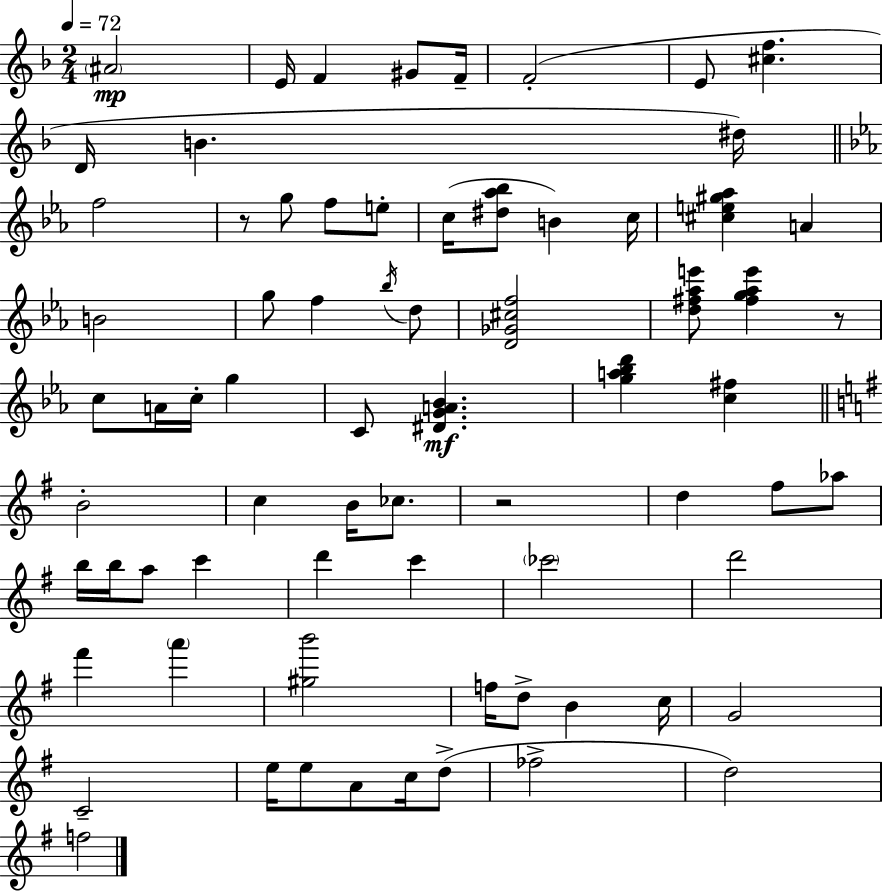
A#4/h E4/s F4/q G#4/e F4/s F4/h E4/e [C#5,F5]/q. D4/s B4/q. D#5/s F5/h R/e G5/e F5/e E5/e C5/s [D#5,Ab5,Bb5]/e B4/q C5/s [C#5,E5,G#5,Ab5]/q A4/q B4/h G5/e F5/q {Bb5/s} D5/e [D4,Gb4,C#5,F5]/h [D5,F#5,Ab5,E6]/e [F#5,G5,Ab5,E6]/q R/e C5/e A4/s C5/s G5/q C4/e [D#4,G4,A4,Bb4]/q. [G5,A5,Bb5,D6]/q [C5,F#5]/q B4/h C5/q B4/s Cb5/e. R/h D5/q F#5/e Ab5/e B5/s B5/s A5/e C6/q D6/q C6/q Cb6/h D6/h F#6/q A6/q [G#5,B6]/h F5/s D5/e B4/q C5/s G4/h C4/h E5/s E5/e A4/e C5/s D5/e Fb5/h D5/h F5/h